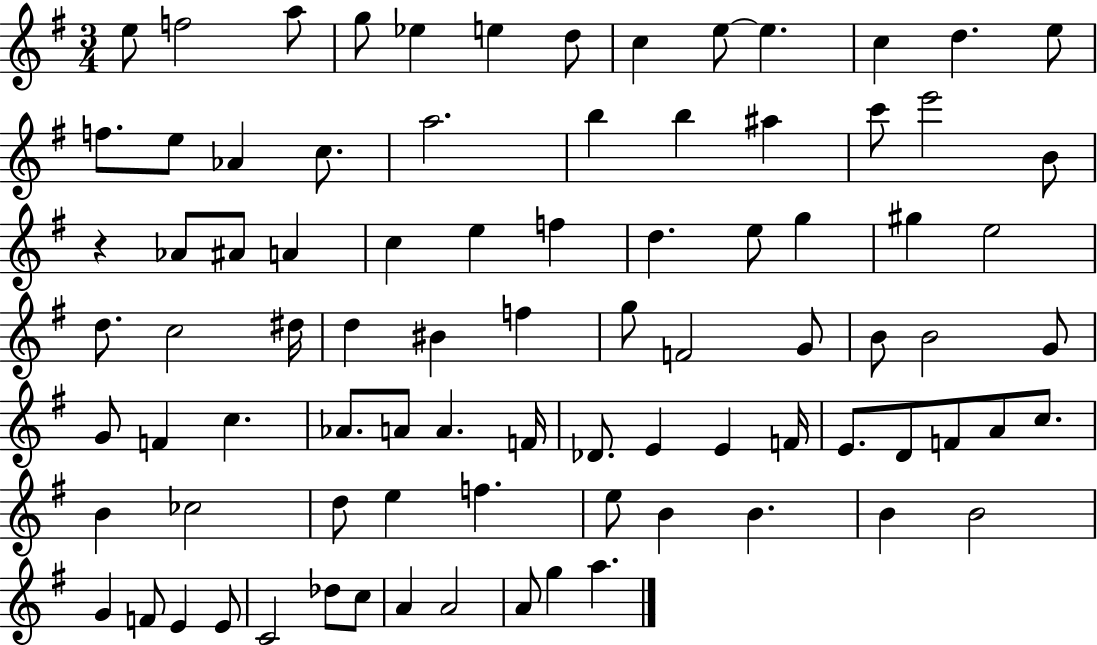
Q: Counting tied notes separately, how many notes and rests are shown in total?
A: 86